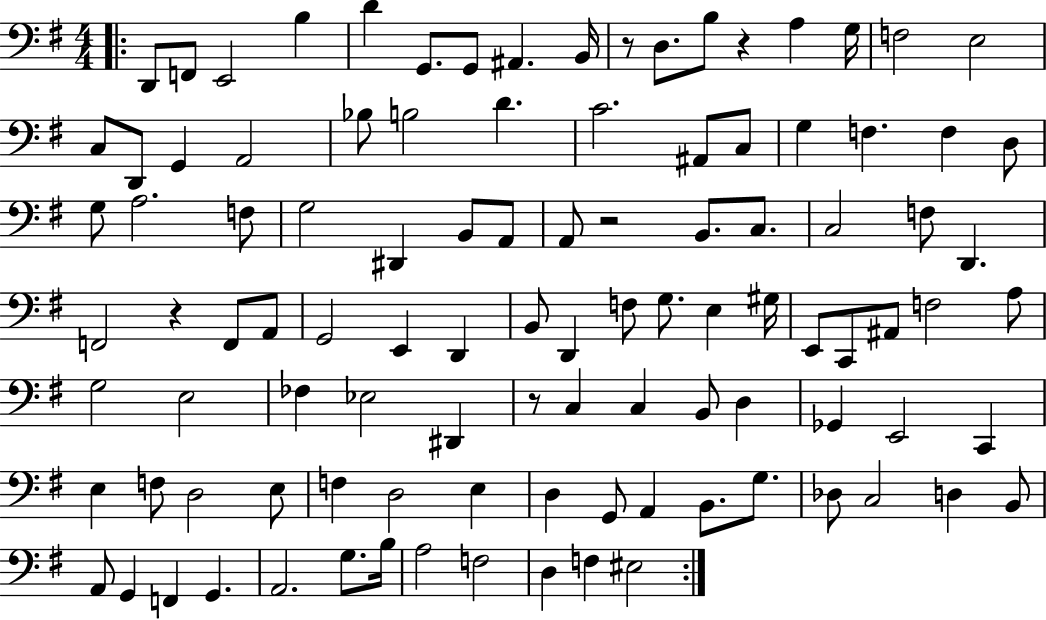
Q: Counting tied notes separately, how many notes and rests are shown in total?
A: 104